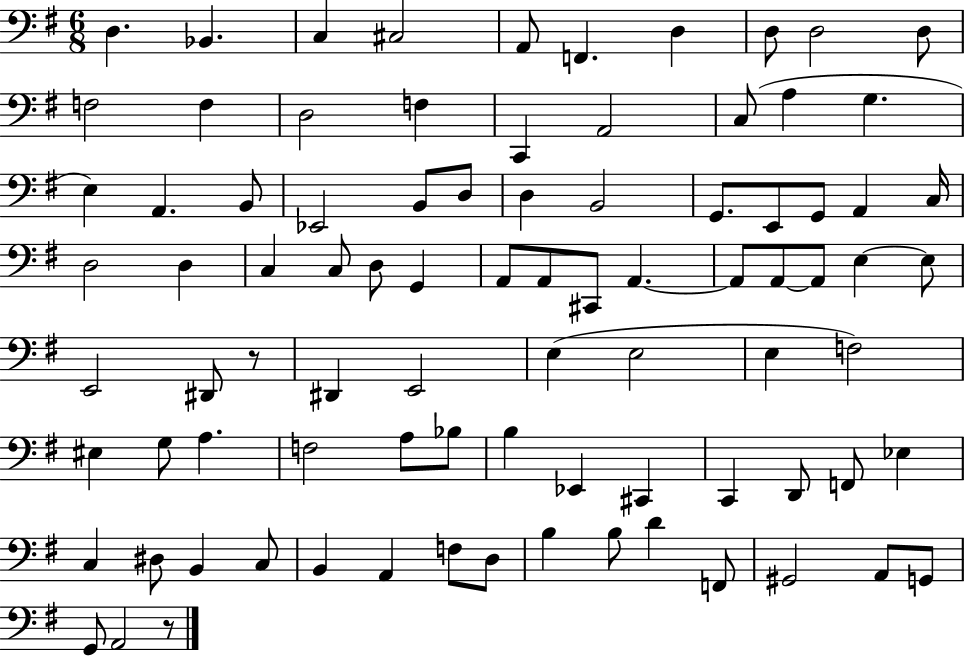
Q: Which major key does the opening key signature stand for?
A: G major